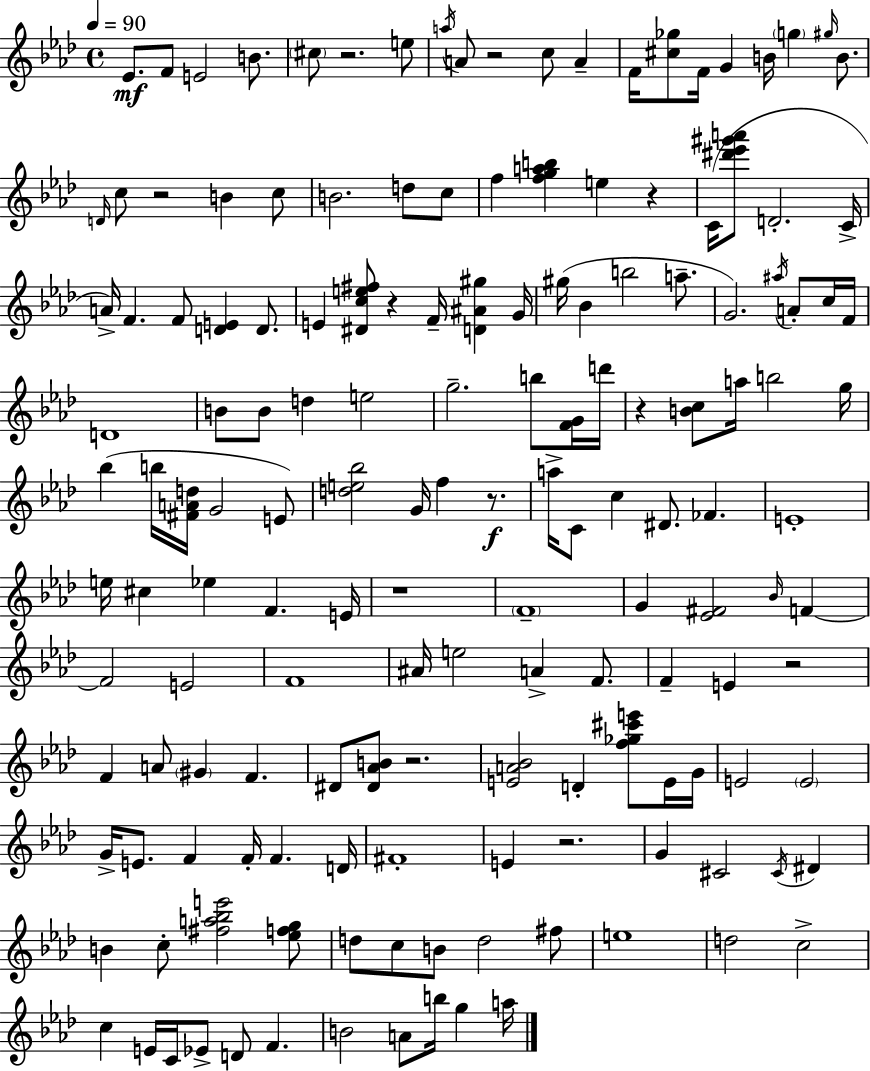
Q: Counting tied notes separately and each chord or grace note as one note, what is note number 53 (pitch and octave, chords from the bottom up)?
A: B4